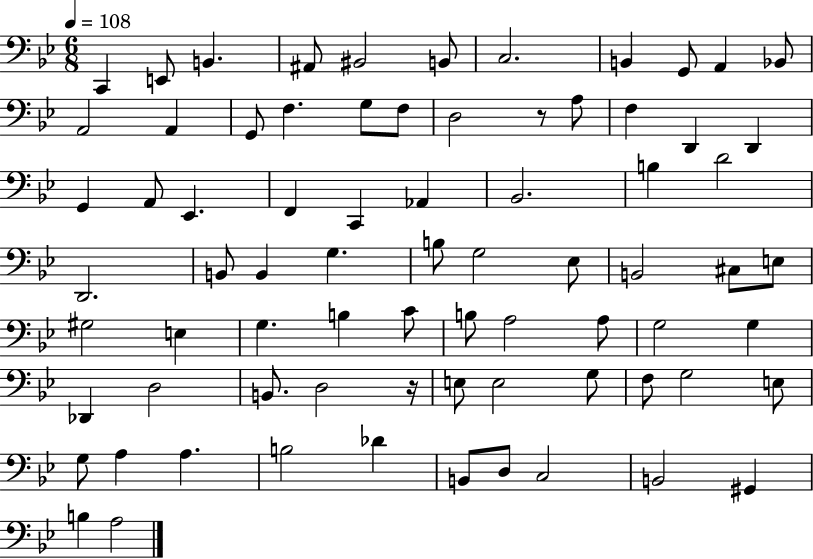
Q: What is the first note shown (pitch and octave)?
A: C2